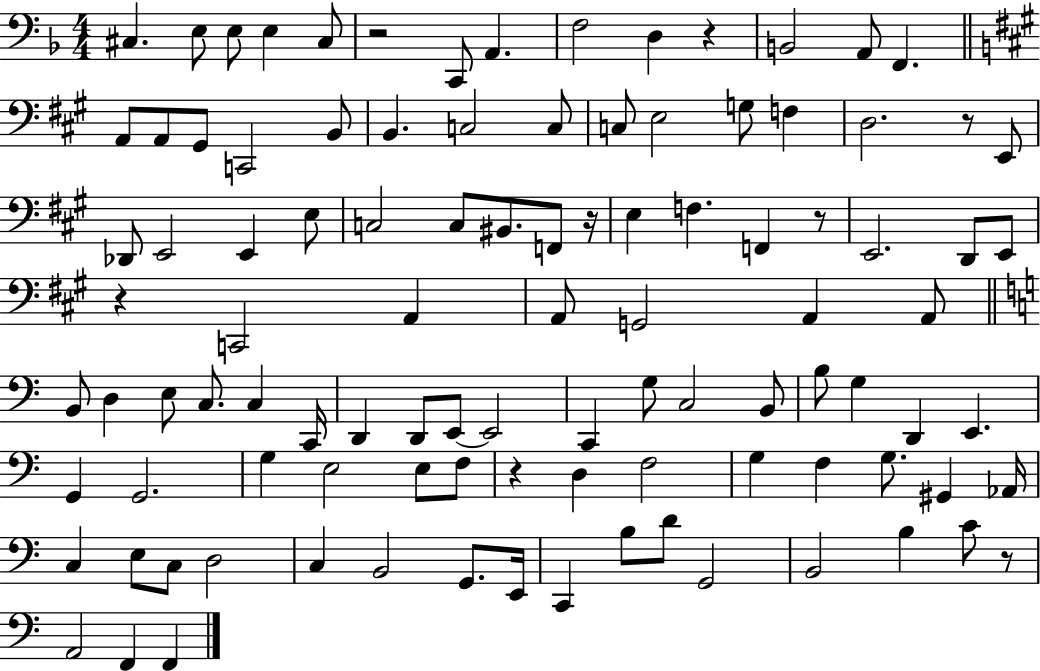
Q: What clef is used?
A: bass